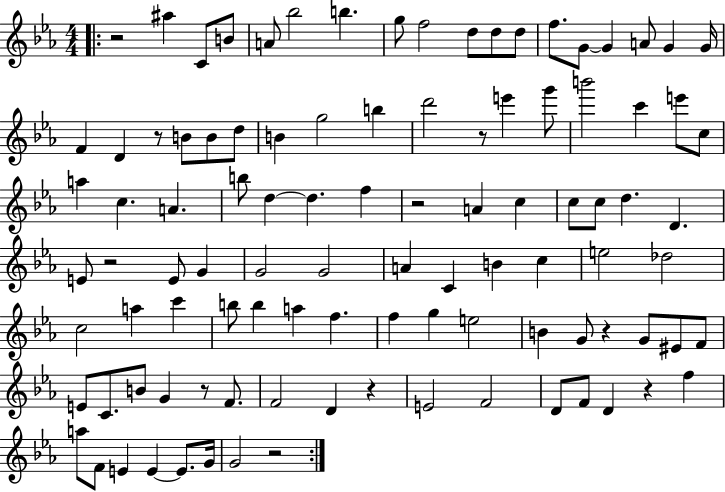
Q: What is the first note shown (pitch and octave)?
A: A#5